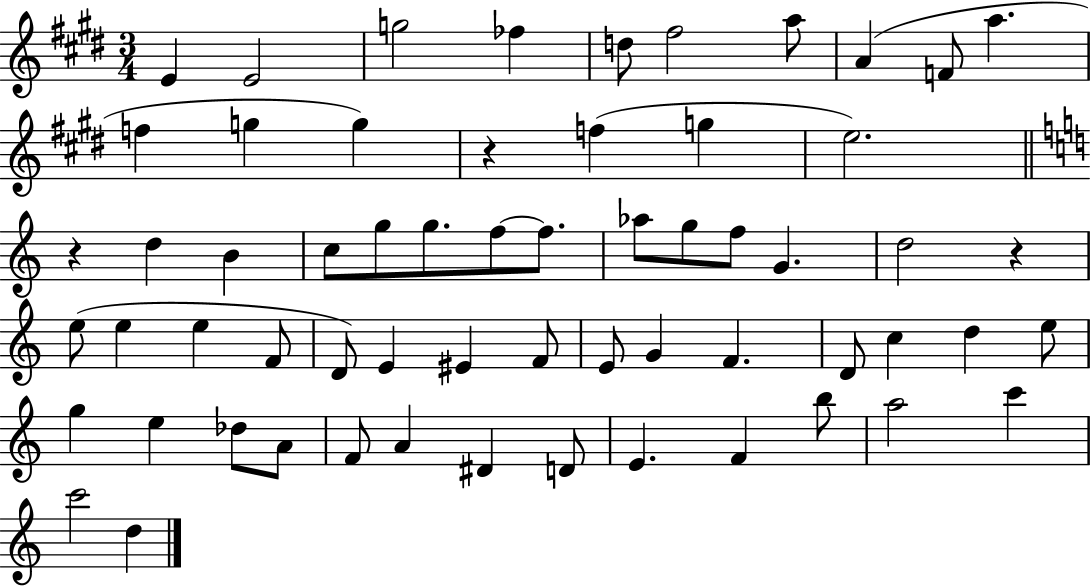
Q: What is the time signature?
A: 3/4